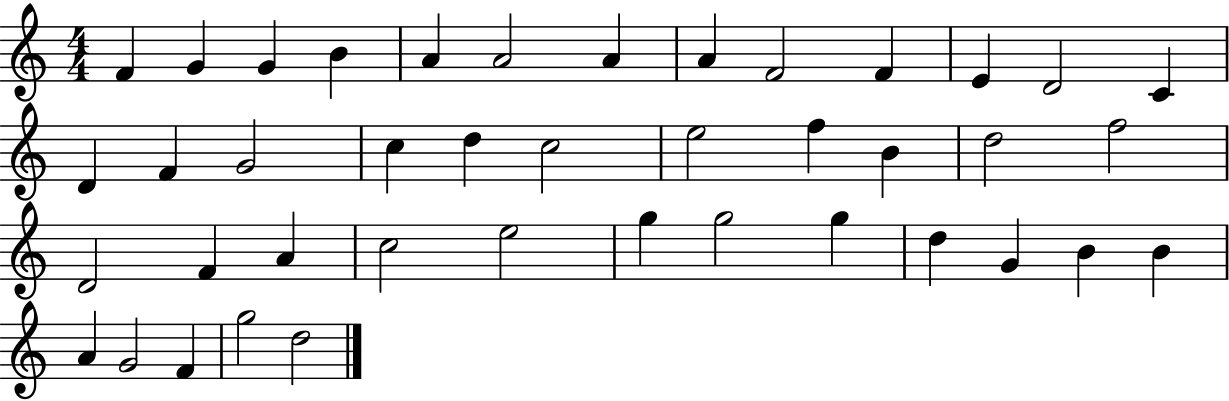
X:1
T:
M:4/4
L:1/8
K:C
F2 G2 G2 B2 | A2 A4 A2 | A2 F4 F2 | E2 D4 C2 |
D2 F2 G4 | c2 d2 c4 | e4 f2 B2 | d4 f4 |
D4 F2 A2 | c4 e4 | g2 g4 g2 | d2 G2 B2 B2 |
A2 G4 F2 | g4 d4 |]